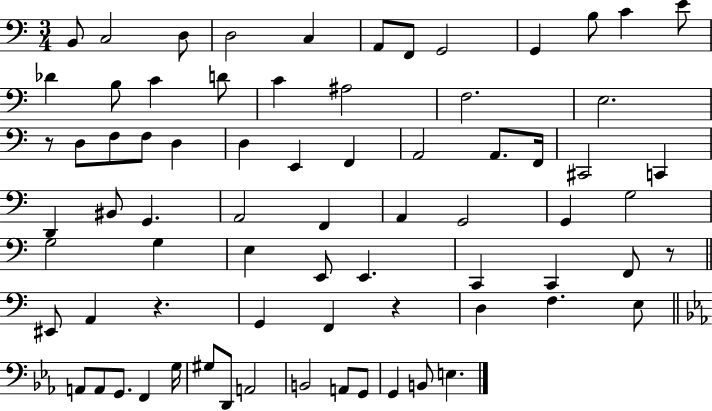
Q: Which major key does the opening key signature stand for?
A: C major